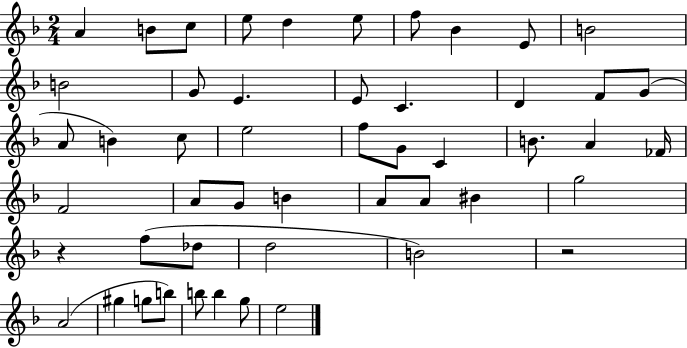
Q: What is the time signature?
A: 2/4